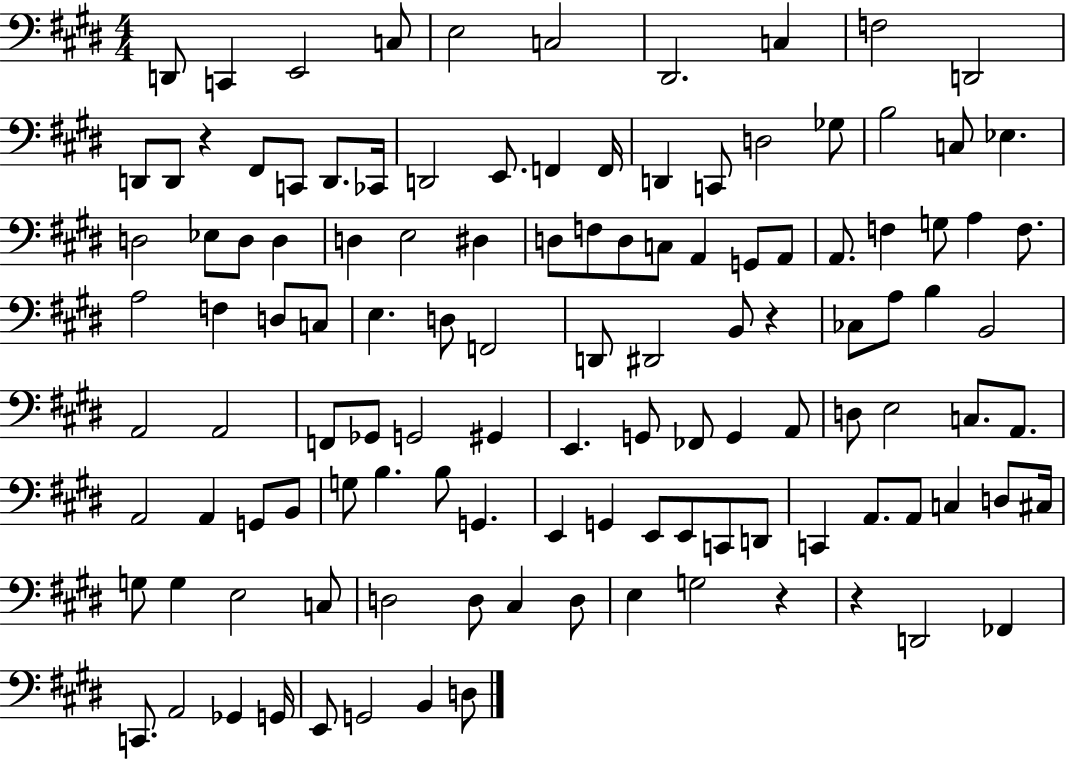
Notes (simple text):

D2/e C2/q E2/h C3/e E3/h C3/h D#2/h. C3/q F3/h D2/h D2/e D2/e R/q F#2/e C2/e D2/e. Cb2/s D2/h E2/e. F2/q F2/s D2/q C2/e D3/h Gb3/e B3/h C3/e Eb3/q. D3/h Eb3/e D3/e D3/q D3/q E3/h D#3/q D3/e F3/e D3/e C3/e A2/q G2/e A2/e A2/e. F3/q G3/e A3/q F3/e. A3/h F3/q D3/e C3/e E3/q. D3/e F2/h D2/e D#2/h B2/e R/q Cb3/e A3/e B3/q B2/h A2/h A2/h F2/e Gb2/e G2/h G#2/q E2/q. G2/e Fb2/e G2/q A2/e D3/e E3/h C3/e. A2/e. A2/h A2/q G2/e B2/e G3/e B3/q. B3/e G2/q. E2/q G2/q E2/e E2/e C2/e D2/e C2/q A2/e. A2/e C3/q D3/e C#3/s G3/e G3/q E3/h C3/e D3/h D3/e C#3/q D3/e E3/q G3/h R/q R/q D2/h Fb2/q C2/e. A2/h Gb2/q G2/s E2/e G2/h B2/q D3/e